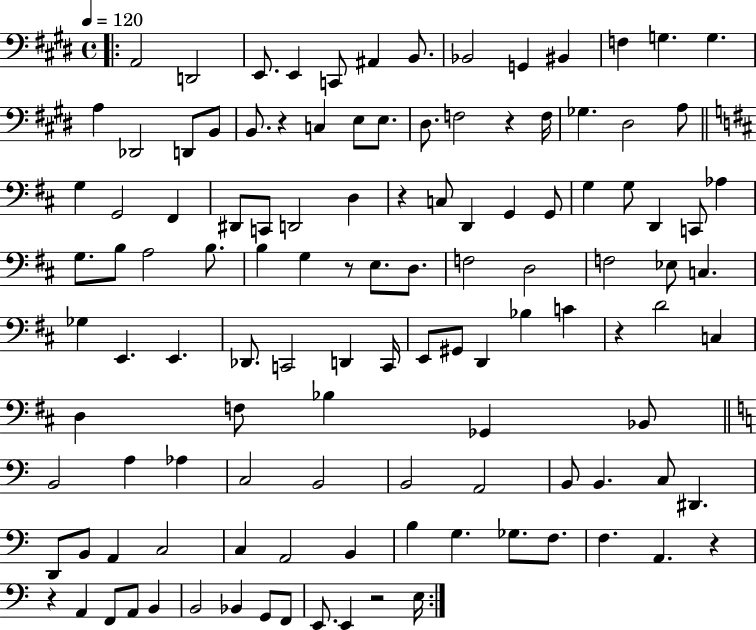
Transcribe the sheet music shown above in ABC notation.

X:1
T:
M:C
L:1/8
Q:1/4=120
K:E clef=bass
|: A,,4 =D,,4 | E,,3/2 E,,2 =C,, ^A,,2 B,,3/2 | _B,,4 =G,,2 ^B,,2 | =F,2 =G,3 =G,3 |
A,2 _D,,4 =D,, B,, | B,,3/2 z2 =C,2 E, E,3/2 | D,3/2 =F,4 z2 =F,/2 | _G,3 D,4 A, ||
K:D clef=bass
G,2 G,,4 F,,2 | ^D,, =C,, =D,,4 =D,2 | z2 =C, D,,2 G,,2 G,, | G,2 G, D,,2 =C,, _A,2 |
G,3/2 B, A,4 B,3/2 | B,2 G,2 z E,3/2 D,3/2 | =F,4 D,4 | =F,4 _E, =C,3 |
_G,2 E,,3 E,,3 | _D,,3/2 =C,,4 =D,,2 =C,,/2 | E,, ^G,, D,,2 _B,2 =C2 | z2 D4 =C,2 |
D,2 =F, _B,2 _G,,2 _B,, ||
K:C clef=bass
B,,4 A,2 _A,2 | C,4 B,,4 | B,,4 A,,4 | B,, B,,3 C, ^D,,3 |
D,, B,, A,,2 C,4 | C,2 A,,4 B,,2 | B,2 G,3 _G,3/2 F,3/2 | F,3 A,,3 z2 |
z2 A,,2 F,, A,, B,,2 | B,,4 _B,,2 G,, F,, | E,,3/2 E,,2 z4 E,/2 :|